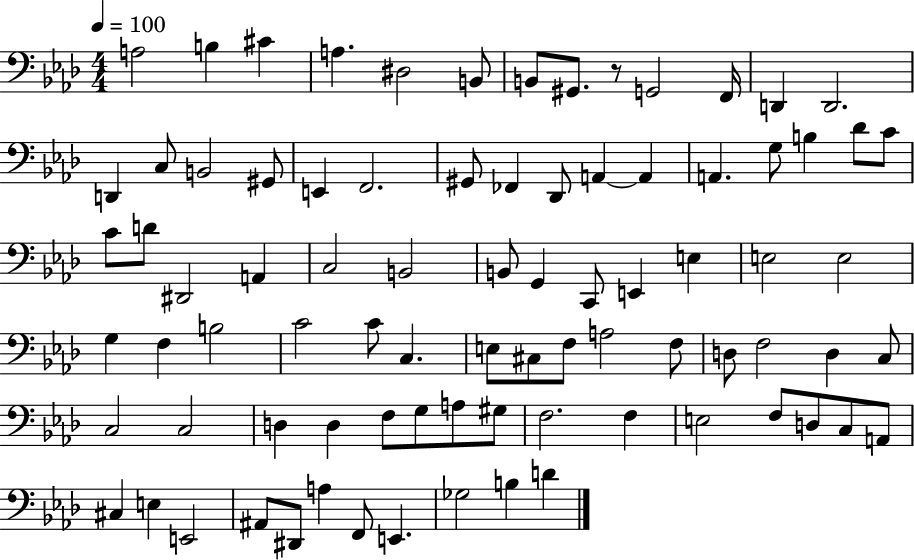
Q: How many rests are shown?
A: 1